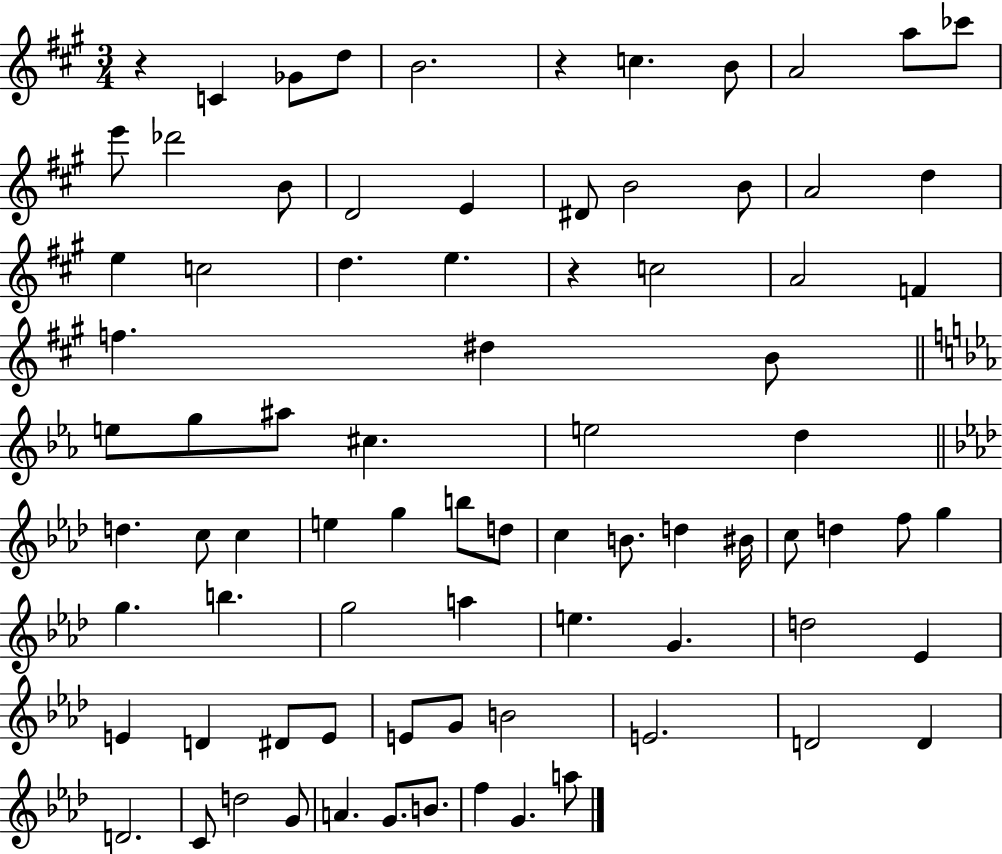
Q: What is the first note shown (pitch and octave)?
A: C4